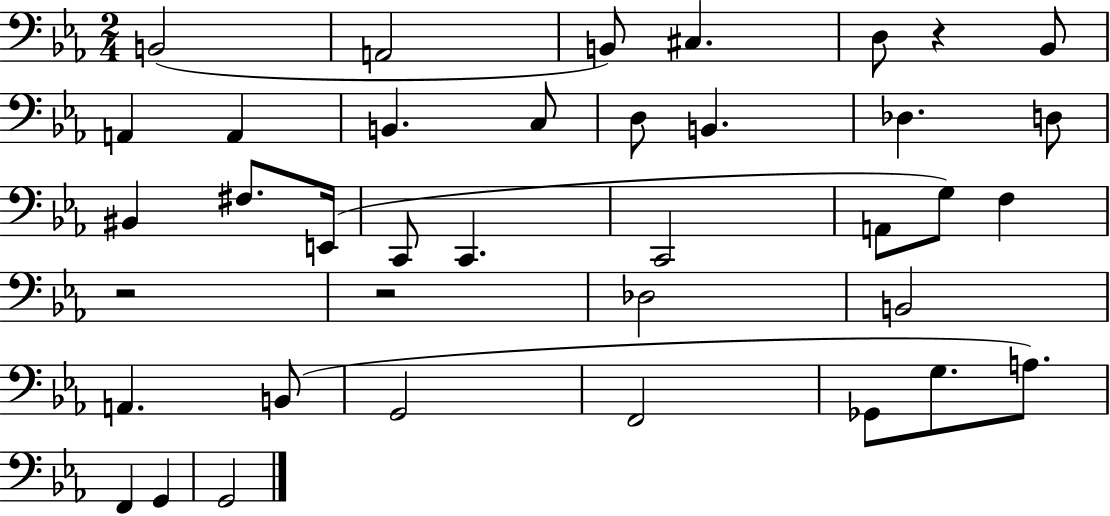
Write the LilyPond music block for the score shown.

{
  \clef bass
  \numericTimeSignature
  \time 2/4
  \key ees \major
  b,2( | a,2 | b,8) cis4. | d8 r4 bes,8 | \break a,4 a,4 | b,4. c8 | d8 b,4. | des4. d8 | \break bis,4 fis8. e,16( | c,8 c,4. | c,2 | a,8 g8) f4 | \break r2 | r2 | des2 | b,2 | \break a,4. b,8( | g,2 | f,2 | ges,8 g8. a8.) | \break f,4 g,4 | g,2 | \bar "|."
}